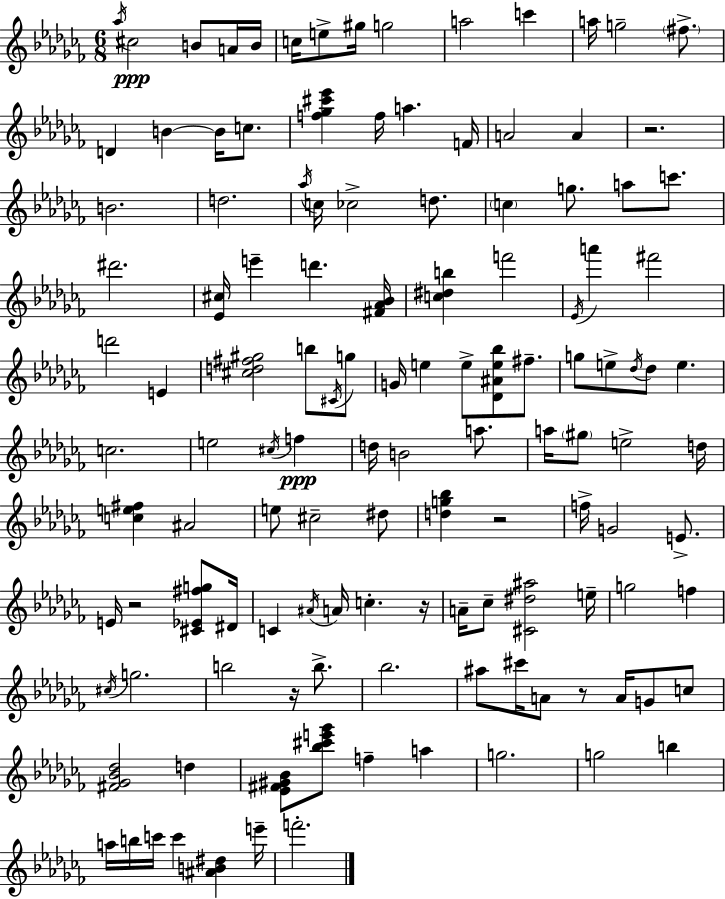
{Ab5/s} C#5/h B4/e A4/s B4/s C5/s E5/e G#5/s G5/h A5/h C6/q A5/s G5/h F#5/e. D4/q B4/q B4/s C5/e. [F5,Gb5,C#6,Eb6]/q F5/s A5/q. F4/s A4/h A4/q R/h. B4/h. D5/h. {Ab5/s} C5/s Cb5/h D5/e. C5/q G5/e. A5/e C6/e. D#6/h. [Eb4,C#5]/s E6/q D6/q. [F#4,Ab4,Bb4]/s [C5,D#5,B5]/q F6/h {Eb4/s} A6/q F#6/h D6/h E4/q [C#5,D5,F#5,G#5]/h B5/e {C#4/s} G5/e G4/s E5/q E5/e [Db4,A#4,E5,Bb5]/e F#5/e. G5/e E5/e {Db5/s} Db5/e E5/q. C5/h. E5/h {C#5/s} F5/q D5/s B4/h A5/e. A5/s G#5/e E5/h D5/s [C5,E5,F#5]/q A#4/h E5/e C#5/h D#5/e [D5,G5,Bb5]/q R/h F5/s G4/h E4/e. E4/s R/h [C#4,Eb4,F#5,G5]/e D#4/s C4/q {A#4/s} A4/s C5/q. R/s A4/s Cb5/e [C#4,D#5,A#5]/h E5/s G5/h F5/q {C#5/s} G5/h. B5/h R/s B5/e. Bb5/h. A#5/e C#6/s A4/e R/e A4/s G4/e C5/e [F#4,Gb4,Bb4,Db5]/h D5/q [Eb4,F#4,G#4,Bb4]/e [Bb5,C#6,E6,Gb6]/e F5/q A5/q G5/h. G5/h B5/q A5/s B5/s C6/s C6/q [A#4,B4,D#5]/q E6/s F6/h.